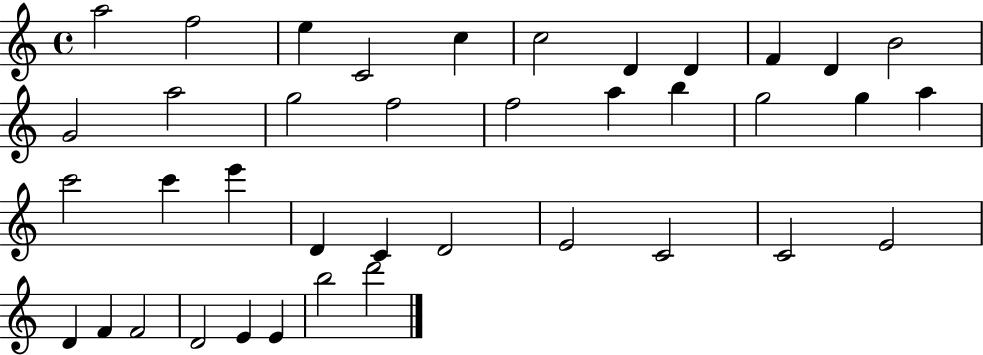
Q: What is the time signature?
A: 4/4